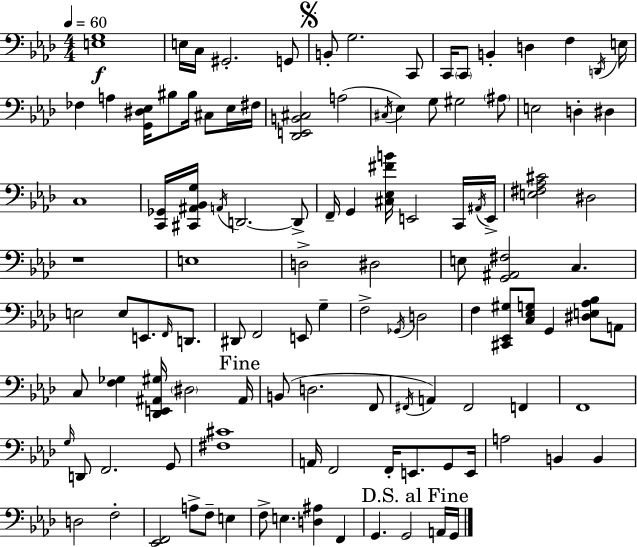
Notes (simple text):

[E3,G3]/w E3/s C3/s G#2/h. G2/e B2/e G3/h. C2/e C2/s C2/e B2/q D3/q F3/q {D2/s} E3/s Fb3/q A3/q [G2,D#3,Eb3]/s B#3/e B#3/s C#3/e Eb3/s F#3/s [Db2,E2,B2,C#3]/h A3/h {C#3/s} Eb3/q G3/e G#3/h A#3/e E3/h D3/q D#3/q C3/w [C2,Gb2]/s [C#2,A#2,Bb2,G3]/s {A2/s} D2/h. D2/e F2/s G2/q [C#3,Eb3,F#4,B4]/s E2/h C2/s {A#2/s} E2/s [E3,F#3,Ab3,C#4]/h D#3/h R/w E3/w D3/h D#3/h E3/e [G2,A#2,F#3]/h C3/q. E3/h E3/e E2/e. {F2/s} D2/e. D#2/e F2/h E2/e G3/q F3/h {Gb2/s} D3/h F3/q [C#2,Eb2,G#3]/e [C3,Eb3,G3]/e G2/q [D#3,E3,Ab3,Bb3]/e A2/e C3/e [F3,Gb3]/q [Db2,E2,A#2,G#3]/s D#3/h A#2/s B2/e D3/h. F2/e {F#2/s} A2/q F#2/h F2/q F2/w {G3/s} D2/e F2/h. G2/e [F#3,C#4]/w A2/s F2/h F2/s E2/e. G2/e E2/s A3/h B2/q B2/q D3/h F3/h [Eb2,F2]/h A3/e F3/e E3/q F3/e E3/q. [D3,A#3]/q F2/q G2/q. G2/h A2/s G2/s